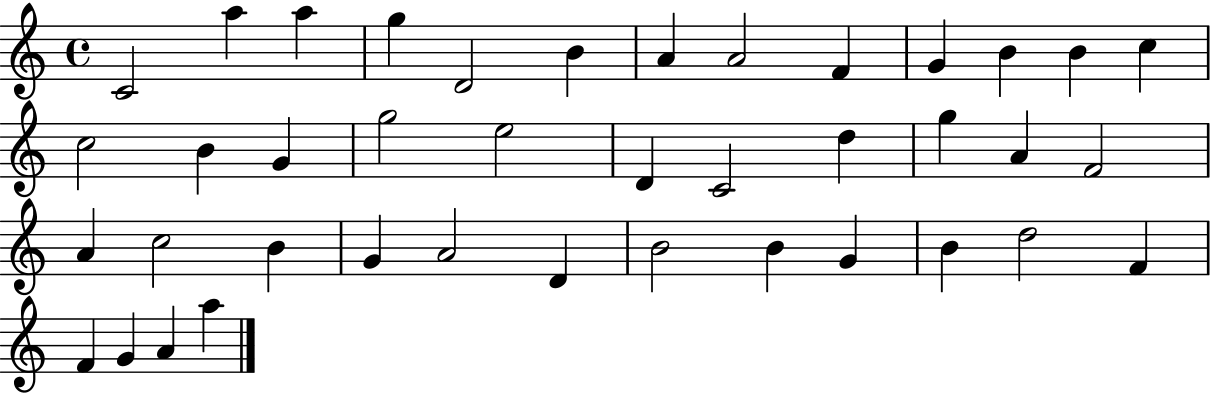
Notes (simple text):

C4/h A5/q A5/q G5/q D4/h B4/q A4/q A4/h F4/q G4/q B4/q B4/q C5/q C5/h B4/q G4/q G5/h E5/h D4/q C4/h D5/q G5/q A4/q F4/h A4/q C5/h B4/q G4/q A4/h D4/q B4/h B4/q G4/q B4/q D5/h F4/q F4/q G4/q A4/q A5/q